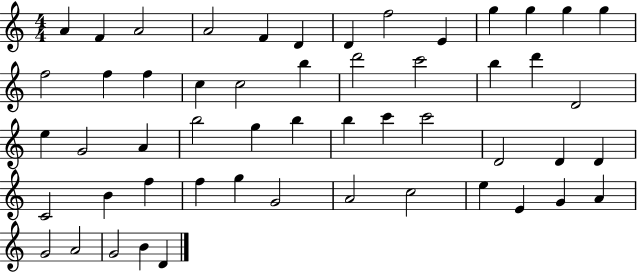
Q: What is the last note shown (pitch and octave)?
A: D4